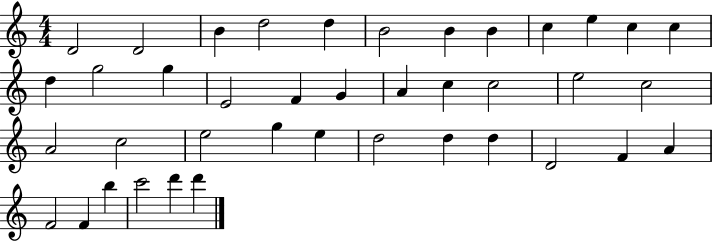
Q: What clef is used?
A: treble